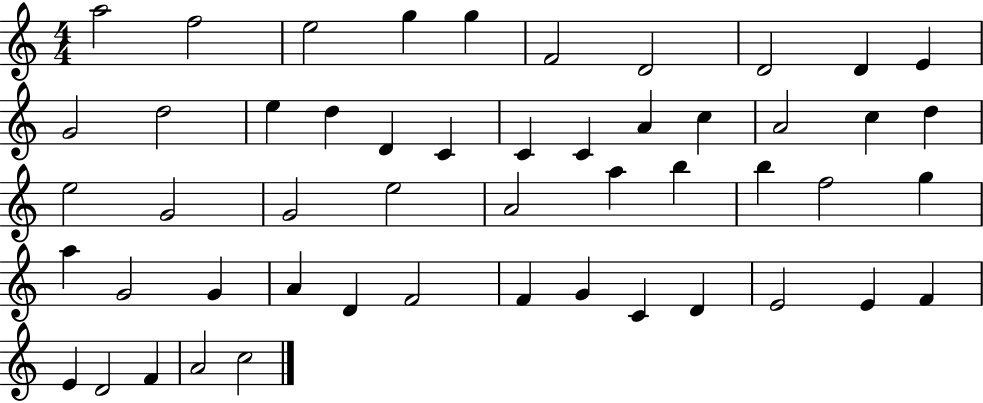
{
  \clef treble
  \numericTimeSignature
  \time 4/4
  \key c \major
  a''2 f''2 | e''2 g''4 g''4 | f'2 d'2 | d'2 d'4 e'4 | \break g'2 d''2 | e''4 d''4 d'4 c'4 | c'4 c'4 a'4 c''4 | a'2 c''4 d''4 | \break e''2 g'2 | g'2 e''2 | a'2 a''4 b''4 | b''4 f''2 g''4 | \break a''4 g'2 g'4 | a'4 d'4 f'2 | f'4 g'4 c'4 d'4 | e'2 e'4 f'4 | \break e'4 d'2 f'4 | a'2 c''2 | \bar "|."
}